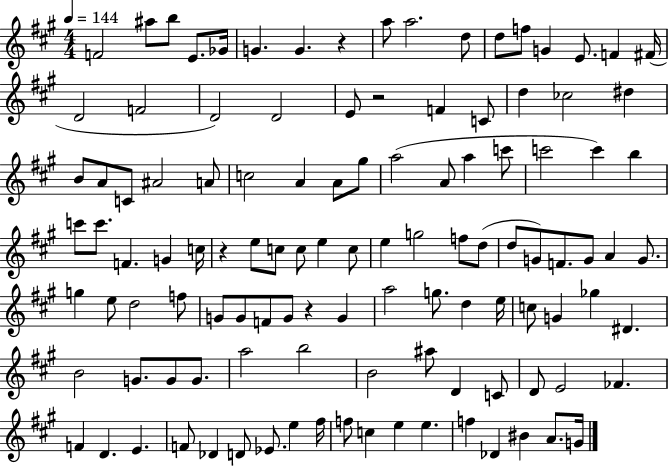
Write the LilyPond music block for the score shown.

{
  \clef treble
  \numericTimeSignature
  \time 4/4
  \key a \major
  \tempo 4 = 144
  f'2 ais''8 b''8 e'8. ges'16 | g'4. g'4. r4 | a''8 a''2. d''8 | d''8 f''8 g'4 e'8. f'4 fis'16( | \break d'2 f'2 | d'2) d'2 | e'8 r2 f'4 c'8 | d''4 ces''2 dis''4 | \break b'8 a'8 c'8 ais'2 a'8 | c''2 a'4 a'8 gis''8 | a''2( a'8 a''4 c'''8 | c'''2 c'''4) b''4 | \break c'''8 c'''8. f'4. g'4 c''16 | r4 e''8 c''8 c''8 e''4 c''8 | e''4 g''2 f''8 d''8( | d''8 g'8) f'8. g'8 a'4 g'8. | \break g''4 e''8 d''2 f''8 | g'8 g'8 f'8 g'8 r4 g'4 | a''2 g''8. d''4 e''16 | c''8 g'4 ges''4 dis'4. | \break b'2 g'8. g'8 g'8. | a''2 b''2 | b'2 ais''8 d'4 c'8 | d'8 e'2 fes'4. | \break f'4 d'4. e'4. | f'8 des'4 d'8 ees'8. e''4 fis''16 | f''8 c''4 e''4 e''4. | f''4 des'4 bis'4 a'8. g'16 | \break \bar "|."
}